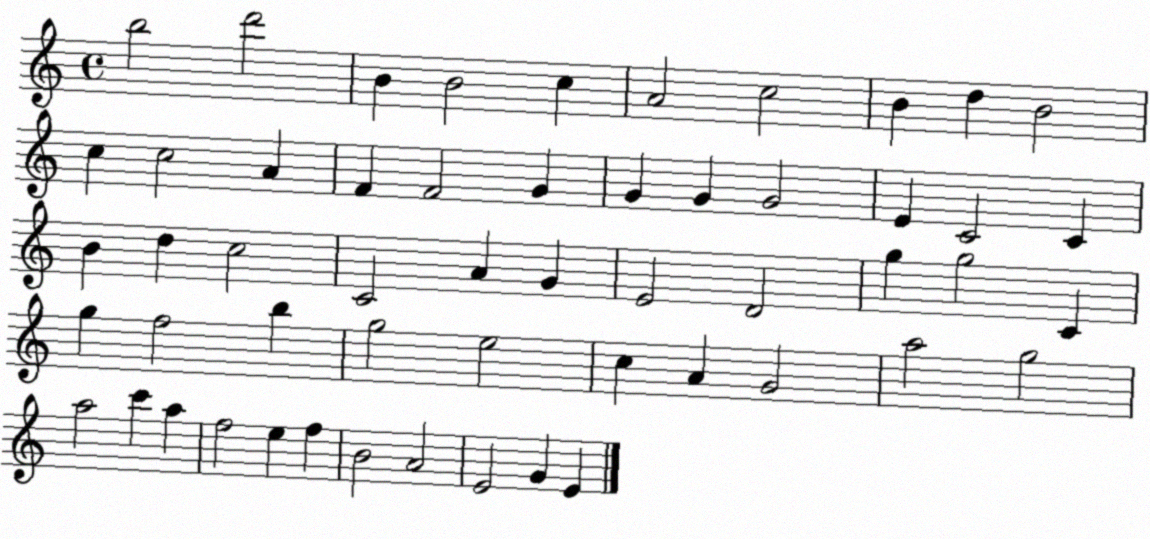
X:1
T:
M:C
L:1/8
K:C
b4 d'4 | B2 B4 c2 | A4 c4 | B2 d2 B4 |
c2 c4 A2 | F2 F4 G2 | G2 G2 G4 | E2 C4 C2 |
B2 d2 c4 | C4 A2 G2 | E4 D4 | g2 g4 C2 |
g2 f4 b2 | g4 e4 | c2 A2 G4 | a4 g4 |
a4 c'2 a2 | f4 e2 f2 | B4 A4 | E4 G2 E2 |]